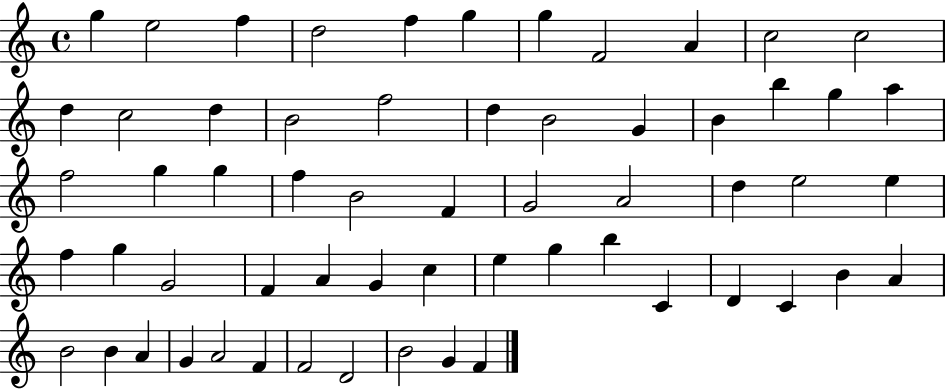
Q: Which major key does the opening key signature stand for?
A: C major